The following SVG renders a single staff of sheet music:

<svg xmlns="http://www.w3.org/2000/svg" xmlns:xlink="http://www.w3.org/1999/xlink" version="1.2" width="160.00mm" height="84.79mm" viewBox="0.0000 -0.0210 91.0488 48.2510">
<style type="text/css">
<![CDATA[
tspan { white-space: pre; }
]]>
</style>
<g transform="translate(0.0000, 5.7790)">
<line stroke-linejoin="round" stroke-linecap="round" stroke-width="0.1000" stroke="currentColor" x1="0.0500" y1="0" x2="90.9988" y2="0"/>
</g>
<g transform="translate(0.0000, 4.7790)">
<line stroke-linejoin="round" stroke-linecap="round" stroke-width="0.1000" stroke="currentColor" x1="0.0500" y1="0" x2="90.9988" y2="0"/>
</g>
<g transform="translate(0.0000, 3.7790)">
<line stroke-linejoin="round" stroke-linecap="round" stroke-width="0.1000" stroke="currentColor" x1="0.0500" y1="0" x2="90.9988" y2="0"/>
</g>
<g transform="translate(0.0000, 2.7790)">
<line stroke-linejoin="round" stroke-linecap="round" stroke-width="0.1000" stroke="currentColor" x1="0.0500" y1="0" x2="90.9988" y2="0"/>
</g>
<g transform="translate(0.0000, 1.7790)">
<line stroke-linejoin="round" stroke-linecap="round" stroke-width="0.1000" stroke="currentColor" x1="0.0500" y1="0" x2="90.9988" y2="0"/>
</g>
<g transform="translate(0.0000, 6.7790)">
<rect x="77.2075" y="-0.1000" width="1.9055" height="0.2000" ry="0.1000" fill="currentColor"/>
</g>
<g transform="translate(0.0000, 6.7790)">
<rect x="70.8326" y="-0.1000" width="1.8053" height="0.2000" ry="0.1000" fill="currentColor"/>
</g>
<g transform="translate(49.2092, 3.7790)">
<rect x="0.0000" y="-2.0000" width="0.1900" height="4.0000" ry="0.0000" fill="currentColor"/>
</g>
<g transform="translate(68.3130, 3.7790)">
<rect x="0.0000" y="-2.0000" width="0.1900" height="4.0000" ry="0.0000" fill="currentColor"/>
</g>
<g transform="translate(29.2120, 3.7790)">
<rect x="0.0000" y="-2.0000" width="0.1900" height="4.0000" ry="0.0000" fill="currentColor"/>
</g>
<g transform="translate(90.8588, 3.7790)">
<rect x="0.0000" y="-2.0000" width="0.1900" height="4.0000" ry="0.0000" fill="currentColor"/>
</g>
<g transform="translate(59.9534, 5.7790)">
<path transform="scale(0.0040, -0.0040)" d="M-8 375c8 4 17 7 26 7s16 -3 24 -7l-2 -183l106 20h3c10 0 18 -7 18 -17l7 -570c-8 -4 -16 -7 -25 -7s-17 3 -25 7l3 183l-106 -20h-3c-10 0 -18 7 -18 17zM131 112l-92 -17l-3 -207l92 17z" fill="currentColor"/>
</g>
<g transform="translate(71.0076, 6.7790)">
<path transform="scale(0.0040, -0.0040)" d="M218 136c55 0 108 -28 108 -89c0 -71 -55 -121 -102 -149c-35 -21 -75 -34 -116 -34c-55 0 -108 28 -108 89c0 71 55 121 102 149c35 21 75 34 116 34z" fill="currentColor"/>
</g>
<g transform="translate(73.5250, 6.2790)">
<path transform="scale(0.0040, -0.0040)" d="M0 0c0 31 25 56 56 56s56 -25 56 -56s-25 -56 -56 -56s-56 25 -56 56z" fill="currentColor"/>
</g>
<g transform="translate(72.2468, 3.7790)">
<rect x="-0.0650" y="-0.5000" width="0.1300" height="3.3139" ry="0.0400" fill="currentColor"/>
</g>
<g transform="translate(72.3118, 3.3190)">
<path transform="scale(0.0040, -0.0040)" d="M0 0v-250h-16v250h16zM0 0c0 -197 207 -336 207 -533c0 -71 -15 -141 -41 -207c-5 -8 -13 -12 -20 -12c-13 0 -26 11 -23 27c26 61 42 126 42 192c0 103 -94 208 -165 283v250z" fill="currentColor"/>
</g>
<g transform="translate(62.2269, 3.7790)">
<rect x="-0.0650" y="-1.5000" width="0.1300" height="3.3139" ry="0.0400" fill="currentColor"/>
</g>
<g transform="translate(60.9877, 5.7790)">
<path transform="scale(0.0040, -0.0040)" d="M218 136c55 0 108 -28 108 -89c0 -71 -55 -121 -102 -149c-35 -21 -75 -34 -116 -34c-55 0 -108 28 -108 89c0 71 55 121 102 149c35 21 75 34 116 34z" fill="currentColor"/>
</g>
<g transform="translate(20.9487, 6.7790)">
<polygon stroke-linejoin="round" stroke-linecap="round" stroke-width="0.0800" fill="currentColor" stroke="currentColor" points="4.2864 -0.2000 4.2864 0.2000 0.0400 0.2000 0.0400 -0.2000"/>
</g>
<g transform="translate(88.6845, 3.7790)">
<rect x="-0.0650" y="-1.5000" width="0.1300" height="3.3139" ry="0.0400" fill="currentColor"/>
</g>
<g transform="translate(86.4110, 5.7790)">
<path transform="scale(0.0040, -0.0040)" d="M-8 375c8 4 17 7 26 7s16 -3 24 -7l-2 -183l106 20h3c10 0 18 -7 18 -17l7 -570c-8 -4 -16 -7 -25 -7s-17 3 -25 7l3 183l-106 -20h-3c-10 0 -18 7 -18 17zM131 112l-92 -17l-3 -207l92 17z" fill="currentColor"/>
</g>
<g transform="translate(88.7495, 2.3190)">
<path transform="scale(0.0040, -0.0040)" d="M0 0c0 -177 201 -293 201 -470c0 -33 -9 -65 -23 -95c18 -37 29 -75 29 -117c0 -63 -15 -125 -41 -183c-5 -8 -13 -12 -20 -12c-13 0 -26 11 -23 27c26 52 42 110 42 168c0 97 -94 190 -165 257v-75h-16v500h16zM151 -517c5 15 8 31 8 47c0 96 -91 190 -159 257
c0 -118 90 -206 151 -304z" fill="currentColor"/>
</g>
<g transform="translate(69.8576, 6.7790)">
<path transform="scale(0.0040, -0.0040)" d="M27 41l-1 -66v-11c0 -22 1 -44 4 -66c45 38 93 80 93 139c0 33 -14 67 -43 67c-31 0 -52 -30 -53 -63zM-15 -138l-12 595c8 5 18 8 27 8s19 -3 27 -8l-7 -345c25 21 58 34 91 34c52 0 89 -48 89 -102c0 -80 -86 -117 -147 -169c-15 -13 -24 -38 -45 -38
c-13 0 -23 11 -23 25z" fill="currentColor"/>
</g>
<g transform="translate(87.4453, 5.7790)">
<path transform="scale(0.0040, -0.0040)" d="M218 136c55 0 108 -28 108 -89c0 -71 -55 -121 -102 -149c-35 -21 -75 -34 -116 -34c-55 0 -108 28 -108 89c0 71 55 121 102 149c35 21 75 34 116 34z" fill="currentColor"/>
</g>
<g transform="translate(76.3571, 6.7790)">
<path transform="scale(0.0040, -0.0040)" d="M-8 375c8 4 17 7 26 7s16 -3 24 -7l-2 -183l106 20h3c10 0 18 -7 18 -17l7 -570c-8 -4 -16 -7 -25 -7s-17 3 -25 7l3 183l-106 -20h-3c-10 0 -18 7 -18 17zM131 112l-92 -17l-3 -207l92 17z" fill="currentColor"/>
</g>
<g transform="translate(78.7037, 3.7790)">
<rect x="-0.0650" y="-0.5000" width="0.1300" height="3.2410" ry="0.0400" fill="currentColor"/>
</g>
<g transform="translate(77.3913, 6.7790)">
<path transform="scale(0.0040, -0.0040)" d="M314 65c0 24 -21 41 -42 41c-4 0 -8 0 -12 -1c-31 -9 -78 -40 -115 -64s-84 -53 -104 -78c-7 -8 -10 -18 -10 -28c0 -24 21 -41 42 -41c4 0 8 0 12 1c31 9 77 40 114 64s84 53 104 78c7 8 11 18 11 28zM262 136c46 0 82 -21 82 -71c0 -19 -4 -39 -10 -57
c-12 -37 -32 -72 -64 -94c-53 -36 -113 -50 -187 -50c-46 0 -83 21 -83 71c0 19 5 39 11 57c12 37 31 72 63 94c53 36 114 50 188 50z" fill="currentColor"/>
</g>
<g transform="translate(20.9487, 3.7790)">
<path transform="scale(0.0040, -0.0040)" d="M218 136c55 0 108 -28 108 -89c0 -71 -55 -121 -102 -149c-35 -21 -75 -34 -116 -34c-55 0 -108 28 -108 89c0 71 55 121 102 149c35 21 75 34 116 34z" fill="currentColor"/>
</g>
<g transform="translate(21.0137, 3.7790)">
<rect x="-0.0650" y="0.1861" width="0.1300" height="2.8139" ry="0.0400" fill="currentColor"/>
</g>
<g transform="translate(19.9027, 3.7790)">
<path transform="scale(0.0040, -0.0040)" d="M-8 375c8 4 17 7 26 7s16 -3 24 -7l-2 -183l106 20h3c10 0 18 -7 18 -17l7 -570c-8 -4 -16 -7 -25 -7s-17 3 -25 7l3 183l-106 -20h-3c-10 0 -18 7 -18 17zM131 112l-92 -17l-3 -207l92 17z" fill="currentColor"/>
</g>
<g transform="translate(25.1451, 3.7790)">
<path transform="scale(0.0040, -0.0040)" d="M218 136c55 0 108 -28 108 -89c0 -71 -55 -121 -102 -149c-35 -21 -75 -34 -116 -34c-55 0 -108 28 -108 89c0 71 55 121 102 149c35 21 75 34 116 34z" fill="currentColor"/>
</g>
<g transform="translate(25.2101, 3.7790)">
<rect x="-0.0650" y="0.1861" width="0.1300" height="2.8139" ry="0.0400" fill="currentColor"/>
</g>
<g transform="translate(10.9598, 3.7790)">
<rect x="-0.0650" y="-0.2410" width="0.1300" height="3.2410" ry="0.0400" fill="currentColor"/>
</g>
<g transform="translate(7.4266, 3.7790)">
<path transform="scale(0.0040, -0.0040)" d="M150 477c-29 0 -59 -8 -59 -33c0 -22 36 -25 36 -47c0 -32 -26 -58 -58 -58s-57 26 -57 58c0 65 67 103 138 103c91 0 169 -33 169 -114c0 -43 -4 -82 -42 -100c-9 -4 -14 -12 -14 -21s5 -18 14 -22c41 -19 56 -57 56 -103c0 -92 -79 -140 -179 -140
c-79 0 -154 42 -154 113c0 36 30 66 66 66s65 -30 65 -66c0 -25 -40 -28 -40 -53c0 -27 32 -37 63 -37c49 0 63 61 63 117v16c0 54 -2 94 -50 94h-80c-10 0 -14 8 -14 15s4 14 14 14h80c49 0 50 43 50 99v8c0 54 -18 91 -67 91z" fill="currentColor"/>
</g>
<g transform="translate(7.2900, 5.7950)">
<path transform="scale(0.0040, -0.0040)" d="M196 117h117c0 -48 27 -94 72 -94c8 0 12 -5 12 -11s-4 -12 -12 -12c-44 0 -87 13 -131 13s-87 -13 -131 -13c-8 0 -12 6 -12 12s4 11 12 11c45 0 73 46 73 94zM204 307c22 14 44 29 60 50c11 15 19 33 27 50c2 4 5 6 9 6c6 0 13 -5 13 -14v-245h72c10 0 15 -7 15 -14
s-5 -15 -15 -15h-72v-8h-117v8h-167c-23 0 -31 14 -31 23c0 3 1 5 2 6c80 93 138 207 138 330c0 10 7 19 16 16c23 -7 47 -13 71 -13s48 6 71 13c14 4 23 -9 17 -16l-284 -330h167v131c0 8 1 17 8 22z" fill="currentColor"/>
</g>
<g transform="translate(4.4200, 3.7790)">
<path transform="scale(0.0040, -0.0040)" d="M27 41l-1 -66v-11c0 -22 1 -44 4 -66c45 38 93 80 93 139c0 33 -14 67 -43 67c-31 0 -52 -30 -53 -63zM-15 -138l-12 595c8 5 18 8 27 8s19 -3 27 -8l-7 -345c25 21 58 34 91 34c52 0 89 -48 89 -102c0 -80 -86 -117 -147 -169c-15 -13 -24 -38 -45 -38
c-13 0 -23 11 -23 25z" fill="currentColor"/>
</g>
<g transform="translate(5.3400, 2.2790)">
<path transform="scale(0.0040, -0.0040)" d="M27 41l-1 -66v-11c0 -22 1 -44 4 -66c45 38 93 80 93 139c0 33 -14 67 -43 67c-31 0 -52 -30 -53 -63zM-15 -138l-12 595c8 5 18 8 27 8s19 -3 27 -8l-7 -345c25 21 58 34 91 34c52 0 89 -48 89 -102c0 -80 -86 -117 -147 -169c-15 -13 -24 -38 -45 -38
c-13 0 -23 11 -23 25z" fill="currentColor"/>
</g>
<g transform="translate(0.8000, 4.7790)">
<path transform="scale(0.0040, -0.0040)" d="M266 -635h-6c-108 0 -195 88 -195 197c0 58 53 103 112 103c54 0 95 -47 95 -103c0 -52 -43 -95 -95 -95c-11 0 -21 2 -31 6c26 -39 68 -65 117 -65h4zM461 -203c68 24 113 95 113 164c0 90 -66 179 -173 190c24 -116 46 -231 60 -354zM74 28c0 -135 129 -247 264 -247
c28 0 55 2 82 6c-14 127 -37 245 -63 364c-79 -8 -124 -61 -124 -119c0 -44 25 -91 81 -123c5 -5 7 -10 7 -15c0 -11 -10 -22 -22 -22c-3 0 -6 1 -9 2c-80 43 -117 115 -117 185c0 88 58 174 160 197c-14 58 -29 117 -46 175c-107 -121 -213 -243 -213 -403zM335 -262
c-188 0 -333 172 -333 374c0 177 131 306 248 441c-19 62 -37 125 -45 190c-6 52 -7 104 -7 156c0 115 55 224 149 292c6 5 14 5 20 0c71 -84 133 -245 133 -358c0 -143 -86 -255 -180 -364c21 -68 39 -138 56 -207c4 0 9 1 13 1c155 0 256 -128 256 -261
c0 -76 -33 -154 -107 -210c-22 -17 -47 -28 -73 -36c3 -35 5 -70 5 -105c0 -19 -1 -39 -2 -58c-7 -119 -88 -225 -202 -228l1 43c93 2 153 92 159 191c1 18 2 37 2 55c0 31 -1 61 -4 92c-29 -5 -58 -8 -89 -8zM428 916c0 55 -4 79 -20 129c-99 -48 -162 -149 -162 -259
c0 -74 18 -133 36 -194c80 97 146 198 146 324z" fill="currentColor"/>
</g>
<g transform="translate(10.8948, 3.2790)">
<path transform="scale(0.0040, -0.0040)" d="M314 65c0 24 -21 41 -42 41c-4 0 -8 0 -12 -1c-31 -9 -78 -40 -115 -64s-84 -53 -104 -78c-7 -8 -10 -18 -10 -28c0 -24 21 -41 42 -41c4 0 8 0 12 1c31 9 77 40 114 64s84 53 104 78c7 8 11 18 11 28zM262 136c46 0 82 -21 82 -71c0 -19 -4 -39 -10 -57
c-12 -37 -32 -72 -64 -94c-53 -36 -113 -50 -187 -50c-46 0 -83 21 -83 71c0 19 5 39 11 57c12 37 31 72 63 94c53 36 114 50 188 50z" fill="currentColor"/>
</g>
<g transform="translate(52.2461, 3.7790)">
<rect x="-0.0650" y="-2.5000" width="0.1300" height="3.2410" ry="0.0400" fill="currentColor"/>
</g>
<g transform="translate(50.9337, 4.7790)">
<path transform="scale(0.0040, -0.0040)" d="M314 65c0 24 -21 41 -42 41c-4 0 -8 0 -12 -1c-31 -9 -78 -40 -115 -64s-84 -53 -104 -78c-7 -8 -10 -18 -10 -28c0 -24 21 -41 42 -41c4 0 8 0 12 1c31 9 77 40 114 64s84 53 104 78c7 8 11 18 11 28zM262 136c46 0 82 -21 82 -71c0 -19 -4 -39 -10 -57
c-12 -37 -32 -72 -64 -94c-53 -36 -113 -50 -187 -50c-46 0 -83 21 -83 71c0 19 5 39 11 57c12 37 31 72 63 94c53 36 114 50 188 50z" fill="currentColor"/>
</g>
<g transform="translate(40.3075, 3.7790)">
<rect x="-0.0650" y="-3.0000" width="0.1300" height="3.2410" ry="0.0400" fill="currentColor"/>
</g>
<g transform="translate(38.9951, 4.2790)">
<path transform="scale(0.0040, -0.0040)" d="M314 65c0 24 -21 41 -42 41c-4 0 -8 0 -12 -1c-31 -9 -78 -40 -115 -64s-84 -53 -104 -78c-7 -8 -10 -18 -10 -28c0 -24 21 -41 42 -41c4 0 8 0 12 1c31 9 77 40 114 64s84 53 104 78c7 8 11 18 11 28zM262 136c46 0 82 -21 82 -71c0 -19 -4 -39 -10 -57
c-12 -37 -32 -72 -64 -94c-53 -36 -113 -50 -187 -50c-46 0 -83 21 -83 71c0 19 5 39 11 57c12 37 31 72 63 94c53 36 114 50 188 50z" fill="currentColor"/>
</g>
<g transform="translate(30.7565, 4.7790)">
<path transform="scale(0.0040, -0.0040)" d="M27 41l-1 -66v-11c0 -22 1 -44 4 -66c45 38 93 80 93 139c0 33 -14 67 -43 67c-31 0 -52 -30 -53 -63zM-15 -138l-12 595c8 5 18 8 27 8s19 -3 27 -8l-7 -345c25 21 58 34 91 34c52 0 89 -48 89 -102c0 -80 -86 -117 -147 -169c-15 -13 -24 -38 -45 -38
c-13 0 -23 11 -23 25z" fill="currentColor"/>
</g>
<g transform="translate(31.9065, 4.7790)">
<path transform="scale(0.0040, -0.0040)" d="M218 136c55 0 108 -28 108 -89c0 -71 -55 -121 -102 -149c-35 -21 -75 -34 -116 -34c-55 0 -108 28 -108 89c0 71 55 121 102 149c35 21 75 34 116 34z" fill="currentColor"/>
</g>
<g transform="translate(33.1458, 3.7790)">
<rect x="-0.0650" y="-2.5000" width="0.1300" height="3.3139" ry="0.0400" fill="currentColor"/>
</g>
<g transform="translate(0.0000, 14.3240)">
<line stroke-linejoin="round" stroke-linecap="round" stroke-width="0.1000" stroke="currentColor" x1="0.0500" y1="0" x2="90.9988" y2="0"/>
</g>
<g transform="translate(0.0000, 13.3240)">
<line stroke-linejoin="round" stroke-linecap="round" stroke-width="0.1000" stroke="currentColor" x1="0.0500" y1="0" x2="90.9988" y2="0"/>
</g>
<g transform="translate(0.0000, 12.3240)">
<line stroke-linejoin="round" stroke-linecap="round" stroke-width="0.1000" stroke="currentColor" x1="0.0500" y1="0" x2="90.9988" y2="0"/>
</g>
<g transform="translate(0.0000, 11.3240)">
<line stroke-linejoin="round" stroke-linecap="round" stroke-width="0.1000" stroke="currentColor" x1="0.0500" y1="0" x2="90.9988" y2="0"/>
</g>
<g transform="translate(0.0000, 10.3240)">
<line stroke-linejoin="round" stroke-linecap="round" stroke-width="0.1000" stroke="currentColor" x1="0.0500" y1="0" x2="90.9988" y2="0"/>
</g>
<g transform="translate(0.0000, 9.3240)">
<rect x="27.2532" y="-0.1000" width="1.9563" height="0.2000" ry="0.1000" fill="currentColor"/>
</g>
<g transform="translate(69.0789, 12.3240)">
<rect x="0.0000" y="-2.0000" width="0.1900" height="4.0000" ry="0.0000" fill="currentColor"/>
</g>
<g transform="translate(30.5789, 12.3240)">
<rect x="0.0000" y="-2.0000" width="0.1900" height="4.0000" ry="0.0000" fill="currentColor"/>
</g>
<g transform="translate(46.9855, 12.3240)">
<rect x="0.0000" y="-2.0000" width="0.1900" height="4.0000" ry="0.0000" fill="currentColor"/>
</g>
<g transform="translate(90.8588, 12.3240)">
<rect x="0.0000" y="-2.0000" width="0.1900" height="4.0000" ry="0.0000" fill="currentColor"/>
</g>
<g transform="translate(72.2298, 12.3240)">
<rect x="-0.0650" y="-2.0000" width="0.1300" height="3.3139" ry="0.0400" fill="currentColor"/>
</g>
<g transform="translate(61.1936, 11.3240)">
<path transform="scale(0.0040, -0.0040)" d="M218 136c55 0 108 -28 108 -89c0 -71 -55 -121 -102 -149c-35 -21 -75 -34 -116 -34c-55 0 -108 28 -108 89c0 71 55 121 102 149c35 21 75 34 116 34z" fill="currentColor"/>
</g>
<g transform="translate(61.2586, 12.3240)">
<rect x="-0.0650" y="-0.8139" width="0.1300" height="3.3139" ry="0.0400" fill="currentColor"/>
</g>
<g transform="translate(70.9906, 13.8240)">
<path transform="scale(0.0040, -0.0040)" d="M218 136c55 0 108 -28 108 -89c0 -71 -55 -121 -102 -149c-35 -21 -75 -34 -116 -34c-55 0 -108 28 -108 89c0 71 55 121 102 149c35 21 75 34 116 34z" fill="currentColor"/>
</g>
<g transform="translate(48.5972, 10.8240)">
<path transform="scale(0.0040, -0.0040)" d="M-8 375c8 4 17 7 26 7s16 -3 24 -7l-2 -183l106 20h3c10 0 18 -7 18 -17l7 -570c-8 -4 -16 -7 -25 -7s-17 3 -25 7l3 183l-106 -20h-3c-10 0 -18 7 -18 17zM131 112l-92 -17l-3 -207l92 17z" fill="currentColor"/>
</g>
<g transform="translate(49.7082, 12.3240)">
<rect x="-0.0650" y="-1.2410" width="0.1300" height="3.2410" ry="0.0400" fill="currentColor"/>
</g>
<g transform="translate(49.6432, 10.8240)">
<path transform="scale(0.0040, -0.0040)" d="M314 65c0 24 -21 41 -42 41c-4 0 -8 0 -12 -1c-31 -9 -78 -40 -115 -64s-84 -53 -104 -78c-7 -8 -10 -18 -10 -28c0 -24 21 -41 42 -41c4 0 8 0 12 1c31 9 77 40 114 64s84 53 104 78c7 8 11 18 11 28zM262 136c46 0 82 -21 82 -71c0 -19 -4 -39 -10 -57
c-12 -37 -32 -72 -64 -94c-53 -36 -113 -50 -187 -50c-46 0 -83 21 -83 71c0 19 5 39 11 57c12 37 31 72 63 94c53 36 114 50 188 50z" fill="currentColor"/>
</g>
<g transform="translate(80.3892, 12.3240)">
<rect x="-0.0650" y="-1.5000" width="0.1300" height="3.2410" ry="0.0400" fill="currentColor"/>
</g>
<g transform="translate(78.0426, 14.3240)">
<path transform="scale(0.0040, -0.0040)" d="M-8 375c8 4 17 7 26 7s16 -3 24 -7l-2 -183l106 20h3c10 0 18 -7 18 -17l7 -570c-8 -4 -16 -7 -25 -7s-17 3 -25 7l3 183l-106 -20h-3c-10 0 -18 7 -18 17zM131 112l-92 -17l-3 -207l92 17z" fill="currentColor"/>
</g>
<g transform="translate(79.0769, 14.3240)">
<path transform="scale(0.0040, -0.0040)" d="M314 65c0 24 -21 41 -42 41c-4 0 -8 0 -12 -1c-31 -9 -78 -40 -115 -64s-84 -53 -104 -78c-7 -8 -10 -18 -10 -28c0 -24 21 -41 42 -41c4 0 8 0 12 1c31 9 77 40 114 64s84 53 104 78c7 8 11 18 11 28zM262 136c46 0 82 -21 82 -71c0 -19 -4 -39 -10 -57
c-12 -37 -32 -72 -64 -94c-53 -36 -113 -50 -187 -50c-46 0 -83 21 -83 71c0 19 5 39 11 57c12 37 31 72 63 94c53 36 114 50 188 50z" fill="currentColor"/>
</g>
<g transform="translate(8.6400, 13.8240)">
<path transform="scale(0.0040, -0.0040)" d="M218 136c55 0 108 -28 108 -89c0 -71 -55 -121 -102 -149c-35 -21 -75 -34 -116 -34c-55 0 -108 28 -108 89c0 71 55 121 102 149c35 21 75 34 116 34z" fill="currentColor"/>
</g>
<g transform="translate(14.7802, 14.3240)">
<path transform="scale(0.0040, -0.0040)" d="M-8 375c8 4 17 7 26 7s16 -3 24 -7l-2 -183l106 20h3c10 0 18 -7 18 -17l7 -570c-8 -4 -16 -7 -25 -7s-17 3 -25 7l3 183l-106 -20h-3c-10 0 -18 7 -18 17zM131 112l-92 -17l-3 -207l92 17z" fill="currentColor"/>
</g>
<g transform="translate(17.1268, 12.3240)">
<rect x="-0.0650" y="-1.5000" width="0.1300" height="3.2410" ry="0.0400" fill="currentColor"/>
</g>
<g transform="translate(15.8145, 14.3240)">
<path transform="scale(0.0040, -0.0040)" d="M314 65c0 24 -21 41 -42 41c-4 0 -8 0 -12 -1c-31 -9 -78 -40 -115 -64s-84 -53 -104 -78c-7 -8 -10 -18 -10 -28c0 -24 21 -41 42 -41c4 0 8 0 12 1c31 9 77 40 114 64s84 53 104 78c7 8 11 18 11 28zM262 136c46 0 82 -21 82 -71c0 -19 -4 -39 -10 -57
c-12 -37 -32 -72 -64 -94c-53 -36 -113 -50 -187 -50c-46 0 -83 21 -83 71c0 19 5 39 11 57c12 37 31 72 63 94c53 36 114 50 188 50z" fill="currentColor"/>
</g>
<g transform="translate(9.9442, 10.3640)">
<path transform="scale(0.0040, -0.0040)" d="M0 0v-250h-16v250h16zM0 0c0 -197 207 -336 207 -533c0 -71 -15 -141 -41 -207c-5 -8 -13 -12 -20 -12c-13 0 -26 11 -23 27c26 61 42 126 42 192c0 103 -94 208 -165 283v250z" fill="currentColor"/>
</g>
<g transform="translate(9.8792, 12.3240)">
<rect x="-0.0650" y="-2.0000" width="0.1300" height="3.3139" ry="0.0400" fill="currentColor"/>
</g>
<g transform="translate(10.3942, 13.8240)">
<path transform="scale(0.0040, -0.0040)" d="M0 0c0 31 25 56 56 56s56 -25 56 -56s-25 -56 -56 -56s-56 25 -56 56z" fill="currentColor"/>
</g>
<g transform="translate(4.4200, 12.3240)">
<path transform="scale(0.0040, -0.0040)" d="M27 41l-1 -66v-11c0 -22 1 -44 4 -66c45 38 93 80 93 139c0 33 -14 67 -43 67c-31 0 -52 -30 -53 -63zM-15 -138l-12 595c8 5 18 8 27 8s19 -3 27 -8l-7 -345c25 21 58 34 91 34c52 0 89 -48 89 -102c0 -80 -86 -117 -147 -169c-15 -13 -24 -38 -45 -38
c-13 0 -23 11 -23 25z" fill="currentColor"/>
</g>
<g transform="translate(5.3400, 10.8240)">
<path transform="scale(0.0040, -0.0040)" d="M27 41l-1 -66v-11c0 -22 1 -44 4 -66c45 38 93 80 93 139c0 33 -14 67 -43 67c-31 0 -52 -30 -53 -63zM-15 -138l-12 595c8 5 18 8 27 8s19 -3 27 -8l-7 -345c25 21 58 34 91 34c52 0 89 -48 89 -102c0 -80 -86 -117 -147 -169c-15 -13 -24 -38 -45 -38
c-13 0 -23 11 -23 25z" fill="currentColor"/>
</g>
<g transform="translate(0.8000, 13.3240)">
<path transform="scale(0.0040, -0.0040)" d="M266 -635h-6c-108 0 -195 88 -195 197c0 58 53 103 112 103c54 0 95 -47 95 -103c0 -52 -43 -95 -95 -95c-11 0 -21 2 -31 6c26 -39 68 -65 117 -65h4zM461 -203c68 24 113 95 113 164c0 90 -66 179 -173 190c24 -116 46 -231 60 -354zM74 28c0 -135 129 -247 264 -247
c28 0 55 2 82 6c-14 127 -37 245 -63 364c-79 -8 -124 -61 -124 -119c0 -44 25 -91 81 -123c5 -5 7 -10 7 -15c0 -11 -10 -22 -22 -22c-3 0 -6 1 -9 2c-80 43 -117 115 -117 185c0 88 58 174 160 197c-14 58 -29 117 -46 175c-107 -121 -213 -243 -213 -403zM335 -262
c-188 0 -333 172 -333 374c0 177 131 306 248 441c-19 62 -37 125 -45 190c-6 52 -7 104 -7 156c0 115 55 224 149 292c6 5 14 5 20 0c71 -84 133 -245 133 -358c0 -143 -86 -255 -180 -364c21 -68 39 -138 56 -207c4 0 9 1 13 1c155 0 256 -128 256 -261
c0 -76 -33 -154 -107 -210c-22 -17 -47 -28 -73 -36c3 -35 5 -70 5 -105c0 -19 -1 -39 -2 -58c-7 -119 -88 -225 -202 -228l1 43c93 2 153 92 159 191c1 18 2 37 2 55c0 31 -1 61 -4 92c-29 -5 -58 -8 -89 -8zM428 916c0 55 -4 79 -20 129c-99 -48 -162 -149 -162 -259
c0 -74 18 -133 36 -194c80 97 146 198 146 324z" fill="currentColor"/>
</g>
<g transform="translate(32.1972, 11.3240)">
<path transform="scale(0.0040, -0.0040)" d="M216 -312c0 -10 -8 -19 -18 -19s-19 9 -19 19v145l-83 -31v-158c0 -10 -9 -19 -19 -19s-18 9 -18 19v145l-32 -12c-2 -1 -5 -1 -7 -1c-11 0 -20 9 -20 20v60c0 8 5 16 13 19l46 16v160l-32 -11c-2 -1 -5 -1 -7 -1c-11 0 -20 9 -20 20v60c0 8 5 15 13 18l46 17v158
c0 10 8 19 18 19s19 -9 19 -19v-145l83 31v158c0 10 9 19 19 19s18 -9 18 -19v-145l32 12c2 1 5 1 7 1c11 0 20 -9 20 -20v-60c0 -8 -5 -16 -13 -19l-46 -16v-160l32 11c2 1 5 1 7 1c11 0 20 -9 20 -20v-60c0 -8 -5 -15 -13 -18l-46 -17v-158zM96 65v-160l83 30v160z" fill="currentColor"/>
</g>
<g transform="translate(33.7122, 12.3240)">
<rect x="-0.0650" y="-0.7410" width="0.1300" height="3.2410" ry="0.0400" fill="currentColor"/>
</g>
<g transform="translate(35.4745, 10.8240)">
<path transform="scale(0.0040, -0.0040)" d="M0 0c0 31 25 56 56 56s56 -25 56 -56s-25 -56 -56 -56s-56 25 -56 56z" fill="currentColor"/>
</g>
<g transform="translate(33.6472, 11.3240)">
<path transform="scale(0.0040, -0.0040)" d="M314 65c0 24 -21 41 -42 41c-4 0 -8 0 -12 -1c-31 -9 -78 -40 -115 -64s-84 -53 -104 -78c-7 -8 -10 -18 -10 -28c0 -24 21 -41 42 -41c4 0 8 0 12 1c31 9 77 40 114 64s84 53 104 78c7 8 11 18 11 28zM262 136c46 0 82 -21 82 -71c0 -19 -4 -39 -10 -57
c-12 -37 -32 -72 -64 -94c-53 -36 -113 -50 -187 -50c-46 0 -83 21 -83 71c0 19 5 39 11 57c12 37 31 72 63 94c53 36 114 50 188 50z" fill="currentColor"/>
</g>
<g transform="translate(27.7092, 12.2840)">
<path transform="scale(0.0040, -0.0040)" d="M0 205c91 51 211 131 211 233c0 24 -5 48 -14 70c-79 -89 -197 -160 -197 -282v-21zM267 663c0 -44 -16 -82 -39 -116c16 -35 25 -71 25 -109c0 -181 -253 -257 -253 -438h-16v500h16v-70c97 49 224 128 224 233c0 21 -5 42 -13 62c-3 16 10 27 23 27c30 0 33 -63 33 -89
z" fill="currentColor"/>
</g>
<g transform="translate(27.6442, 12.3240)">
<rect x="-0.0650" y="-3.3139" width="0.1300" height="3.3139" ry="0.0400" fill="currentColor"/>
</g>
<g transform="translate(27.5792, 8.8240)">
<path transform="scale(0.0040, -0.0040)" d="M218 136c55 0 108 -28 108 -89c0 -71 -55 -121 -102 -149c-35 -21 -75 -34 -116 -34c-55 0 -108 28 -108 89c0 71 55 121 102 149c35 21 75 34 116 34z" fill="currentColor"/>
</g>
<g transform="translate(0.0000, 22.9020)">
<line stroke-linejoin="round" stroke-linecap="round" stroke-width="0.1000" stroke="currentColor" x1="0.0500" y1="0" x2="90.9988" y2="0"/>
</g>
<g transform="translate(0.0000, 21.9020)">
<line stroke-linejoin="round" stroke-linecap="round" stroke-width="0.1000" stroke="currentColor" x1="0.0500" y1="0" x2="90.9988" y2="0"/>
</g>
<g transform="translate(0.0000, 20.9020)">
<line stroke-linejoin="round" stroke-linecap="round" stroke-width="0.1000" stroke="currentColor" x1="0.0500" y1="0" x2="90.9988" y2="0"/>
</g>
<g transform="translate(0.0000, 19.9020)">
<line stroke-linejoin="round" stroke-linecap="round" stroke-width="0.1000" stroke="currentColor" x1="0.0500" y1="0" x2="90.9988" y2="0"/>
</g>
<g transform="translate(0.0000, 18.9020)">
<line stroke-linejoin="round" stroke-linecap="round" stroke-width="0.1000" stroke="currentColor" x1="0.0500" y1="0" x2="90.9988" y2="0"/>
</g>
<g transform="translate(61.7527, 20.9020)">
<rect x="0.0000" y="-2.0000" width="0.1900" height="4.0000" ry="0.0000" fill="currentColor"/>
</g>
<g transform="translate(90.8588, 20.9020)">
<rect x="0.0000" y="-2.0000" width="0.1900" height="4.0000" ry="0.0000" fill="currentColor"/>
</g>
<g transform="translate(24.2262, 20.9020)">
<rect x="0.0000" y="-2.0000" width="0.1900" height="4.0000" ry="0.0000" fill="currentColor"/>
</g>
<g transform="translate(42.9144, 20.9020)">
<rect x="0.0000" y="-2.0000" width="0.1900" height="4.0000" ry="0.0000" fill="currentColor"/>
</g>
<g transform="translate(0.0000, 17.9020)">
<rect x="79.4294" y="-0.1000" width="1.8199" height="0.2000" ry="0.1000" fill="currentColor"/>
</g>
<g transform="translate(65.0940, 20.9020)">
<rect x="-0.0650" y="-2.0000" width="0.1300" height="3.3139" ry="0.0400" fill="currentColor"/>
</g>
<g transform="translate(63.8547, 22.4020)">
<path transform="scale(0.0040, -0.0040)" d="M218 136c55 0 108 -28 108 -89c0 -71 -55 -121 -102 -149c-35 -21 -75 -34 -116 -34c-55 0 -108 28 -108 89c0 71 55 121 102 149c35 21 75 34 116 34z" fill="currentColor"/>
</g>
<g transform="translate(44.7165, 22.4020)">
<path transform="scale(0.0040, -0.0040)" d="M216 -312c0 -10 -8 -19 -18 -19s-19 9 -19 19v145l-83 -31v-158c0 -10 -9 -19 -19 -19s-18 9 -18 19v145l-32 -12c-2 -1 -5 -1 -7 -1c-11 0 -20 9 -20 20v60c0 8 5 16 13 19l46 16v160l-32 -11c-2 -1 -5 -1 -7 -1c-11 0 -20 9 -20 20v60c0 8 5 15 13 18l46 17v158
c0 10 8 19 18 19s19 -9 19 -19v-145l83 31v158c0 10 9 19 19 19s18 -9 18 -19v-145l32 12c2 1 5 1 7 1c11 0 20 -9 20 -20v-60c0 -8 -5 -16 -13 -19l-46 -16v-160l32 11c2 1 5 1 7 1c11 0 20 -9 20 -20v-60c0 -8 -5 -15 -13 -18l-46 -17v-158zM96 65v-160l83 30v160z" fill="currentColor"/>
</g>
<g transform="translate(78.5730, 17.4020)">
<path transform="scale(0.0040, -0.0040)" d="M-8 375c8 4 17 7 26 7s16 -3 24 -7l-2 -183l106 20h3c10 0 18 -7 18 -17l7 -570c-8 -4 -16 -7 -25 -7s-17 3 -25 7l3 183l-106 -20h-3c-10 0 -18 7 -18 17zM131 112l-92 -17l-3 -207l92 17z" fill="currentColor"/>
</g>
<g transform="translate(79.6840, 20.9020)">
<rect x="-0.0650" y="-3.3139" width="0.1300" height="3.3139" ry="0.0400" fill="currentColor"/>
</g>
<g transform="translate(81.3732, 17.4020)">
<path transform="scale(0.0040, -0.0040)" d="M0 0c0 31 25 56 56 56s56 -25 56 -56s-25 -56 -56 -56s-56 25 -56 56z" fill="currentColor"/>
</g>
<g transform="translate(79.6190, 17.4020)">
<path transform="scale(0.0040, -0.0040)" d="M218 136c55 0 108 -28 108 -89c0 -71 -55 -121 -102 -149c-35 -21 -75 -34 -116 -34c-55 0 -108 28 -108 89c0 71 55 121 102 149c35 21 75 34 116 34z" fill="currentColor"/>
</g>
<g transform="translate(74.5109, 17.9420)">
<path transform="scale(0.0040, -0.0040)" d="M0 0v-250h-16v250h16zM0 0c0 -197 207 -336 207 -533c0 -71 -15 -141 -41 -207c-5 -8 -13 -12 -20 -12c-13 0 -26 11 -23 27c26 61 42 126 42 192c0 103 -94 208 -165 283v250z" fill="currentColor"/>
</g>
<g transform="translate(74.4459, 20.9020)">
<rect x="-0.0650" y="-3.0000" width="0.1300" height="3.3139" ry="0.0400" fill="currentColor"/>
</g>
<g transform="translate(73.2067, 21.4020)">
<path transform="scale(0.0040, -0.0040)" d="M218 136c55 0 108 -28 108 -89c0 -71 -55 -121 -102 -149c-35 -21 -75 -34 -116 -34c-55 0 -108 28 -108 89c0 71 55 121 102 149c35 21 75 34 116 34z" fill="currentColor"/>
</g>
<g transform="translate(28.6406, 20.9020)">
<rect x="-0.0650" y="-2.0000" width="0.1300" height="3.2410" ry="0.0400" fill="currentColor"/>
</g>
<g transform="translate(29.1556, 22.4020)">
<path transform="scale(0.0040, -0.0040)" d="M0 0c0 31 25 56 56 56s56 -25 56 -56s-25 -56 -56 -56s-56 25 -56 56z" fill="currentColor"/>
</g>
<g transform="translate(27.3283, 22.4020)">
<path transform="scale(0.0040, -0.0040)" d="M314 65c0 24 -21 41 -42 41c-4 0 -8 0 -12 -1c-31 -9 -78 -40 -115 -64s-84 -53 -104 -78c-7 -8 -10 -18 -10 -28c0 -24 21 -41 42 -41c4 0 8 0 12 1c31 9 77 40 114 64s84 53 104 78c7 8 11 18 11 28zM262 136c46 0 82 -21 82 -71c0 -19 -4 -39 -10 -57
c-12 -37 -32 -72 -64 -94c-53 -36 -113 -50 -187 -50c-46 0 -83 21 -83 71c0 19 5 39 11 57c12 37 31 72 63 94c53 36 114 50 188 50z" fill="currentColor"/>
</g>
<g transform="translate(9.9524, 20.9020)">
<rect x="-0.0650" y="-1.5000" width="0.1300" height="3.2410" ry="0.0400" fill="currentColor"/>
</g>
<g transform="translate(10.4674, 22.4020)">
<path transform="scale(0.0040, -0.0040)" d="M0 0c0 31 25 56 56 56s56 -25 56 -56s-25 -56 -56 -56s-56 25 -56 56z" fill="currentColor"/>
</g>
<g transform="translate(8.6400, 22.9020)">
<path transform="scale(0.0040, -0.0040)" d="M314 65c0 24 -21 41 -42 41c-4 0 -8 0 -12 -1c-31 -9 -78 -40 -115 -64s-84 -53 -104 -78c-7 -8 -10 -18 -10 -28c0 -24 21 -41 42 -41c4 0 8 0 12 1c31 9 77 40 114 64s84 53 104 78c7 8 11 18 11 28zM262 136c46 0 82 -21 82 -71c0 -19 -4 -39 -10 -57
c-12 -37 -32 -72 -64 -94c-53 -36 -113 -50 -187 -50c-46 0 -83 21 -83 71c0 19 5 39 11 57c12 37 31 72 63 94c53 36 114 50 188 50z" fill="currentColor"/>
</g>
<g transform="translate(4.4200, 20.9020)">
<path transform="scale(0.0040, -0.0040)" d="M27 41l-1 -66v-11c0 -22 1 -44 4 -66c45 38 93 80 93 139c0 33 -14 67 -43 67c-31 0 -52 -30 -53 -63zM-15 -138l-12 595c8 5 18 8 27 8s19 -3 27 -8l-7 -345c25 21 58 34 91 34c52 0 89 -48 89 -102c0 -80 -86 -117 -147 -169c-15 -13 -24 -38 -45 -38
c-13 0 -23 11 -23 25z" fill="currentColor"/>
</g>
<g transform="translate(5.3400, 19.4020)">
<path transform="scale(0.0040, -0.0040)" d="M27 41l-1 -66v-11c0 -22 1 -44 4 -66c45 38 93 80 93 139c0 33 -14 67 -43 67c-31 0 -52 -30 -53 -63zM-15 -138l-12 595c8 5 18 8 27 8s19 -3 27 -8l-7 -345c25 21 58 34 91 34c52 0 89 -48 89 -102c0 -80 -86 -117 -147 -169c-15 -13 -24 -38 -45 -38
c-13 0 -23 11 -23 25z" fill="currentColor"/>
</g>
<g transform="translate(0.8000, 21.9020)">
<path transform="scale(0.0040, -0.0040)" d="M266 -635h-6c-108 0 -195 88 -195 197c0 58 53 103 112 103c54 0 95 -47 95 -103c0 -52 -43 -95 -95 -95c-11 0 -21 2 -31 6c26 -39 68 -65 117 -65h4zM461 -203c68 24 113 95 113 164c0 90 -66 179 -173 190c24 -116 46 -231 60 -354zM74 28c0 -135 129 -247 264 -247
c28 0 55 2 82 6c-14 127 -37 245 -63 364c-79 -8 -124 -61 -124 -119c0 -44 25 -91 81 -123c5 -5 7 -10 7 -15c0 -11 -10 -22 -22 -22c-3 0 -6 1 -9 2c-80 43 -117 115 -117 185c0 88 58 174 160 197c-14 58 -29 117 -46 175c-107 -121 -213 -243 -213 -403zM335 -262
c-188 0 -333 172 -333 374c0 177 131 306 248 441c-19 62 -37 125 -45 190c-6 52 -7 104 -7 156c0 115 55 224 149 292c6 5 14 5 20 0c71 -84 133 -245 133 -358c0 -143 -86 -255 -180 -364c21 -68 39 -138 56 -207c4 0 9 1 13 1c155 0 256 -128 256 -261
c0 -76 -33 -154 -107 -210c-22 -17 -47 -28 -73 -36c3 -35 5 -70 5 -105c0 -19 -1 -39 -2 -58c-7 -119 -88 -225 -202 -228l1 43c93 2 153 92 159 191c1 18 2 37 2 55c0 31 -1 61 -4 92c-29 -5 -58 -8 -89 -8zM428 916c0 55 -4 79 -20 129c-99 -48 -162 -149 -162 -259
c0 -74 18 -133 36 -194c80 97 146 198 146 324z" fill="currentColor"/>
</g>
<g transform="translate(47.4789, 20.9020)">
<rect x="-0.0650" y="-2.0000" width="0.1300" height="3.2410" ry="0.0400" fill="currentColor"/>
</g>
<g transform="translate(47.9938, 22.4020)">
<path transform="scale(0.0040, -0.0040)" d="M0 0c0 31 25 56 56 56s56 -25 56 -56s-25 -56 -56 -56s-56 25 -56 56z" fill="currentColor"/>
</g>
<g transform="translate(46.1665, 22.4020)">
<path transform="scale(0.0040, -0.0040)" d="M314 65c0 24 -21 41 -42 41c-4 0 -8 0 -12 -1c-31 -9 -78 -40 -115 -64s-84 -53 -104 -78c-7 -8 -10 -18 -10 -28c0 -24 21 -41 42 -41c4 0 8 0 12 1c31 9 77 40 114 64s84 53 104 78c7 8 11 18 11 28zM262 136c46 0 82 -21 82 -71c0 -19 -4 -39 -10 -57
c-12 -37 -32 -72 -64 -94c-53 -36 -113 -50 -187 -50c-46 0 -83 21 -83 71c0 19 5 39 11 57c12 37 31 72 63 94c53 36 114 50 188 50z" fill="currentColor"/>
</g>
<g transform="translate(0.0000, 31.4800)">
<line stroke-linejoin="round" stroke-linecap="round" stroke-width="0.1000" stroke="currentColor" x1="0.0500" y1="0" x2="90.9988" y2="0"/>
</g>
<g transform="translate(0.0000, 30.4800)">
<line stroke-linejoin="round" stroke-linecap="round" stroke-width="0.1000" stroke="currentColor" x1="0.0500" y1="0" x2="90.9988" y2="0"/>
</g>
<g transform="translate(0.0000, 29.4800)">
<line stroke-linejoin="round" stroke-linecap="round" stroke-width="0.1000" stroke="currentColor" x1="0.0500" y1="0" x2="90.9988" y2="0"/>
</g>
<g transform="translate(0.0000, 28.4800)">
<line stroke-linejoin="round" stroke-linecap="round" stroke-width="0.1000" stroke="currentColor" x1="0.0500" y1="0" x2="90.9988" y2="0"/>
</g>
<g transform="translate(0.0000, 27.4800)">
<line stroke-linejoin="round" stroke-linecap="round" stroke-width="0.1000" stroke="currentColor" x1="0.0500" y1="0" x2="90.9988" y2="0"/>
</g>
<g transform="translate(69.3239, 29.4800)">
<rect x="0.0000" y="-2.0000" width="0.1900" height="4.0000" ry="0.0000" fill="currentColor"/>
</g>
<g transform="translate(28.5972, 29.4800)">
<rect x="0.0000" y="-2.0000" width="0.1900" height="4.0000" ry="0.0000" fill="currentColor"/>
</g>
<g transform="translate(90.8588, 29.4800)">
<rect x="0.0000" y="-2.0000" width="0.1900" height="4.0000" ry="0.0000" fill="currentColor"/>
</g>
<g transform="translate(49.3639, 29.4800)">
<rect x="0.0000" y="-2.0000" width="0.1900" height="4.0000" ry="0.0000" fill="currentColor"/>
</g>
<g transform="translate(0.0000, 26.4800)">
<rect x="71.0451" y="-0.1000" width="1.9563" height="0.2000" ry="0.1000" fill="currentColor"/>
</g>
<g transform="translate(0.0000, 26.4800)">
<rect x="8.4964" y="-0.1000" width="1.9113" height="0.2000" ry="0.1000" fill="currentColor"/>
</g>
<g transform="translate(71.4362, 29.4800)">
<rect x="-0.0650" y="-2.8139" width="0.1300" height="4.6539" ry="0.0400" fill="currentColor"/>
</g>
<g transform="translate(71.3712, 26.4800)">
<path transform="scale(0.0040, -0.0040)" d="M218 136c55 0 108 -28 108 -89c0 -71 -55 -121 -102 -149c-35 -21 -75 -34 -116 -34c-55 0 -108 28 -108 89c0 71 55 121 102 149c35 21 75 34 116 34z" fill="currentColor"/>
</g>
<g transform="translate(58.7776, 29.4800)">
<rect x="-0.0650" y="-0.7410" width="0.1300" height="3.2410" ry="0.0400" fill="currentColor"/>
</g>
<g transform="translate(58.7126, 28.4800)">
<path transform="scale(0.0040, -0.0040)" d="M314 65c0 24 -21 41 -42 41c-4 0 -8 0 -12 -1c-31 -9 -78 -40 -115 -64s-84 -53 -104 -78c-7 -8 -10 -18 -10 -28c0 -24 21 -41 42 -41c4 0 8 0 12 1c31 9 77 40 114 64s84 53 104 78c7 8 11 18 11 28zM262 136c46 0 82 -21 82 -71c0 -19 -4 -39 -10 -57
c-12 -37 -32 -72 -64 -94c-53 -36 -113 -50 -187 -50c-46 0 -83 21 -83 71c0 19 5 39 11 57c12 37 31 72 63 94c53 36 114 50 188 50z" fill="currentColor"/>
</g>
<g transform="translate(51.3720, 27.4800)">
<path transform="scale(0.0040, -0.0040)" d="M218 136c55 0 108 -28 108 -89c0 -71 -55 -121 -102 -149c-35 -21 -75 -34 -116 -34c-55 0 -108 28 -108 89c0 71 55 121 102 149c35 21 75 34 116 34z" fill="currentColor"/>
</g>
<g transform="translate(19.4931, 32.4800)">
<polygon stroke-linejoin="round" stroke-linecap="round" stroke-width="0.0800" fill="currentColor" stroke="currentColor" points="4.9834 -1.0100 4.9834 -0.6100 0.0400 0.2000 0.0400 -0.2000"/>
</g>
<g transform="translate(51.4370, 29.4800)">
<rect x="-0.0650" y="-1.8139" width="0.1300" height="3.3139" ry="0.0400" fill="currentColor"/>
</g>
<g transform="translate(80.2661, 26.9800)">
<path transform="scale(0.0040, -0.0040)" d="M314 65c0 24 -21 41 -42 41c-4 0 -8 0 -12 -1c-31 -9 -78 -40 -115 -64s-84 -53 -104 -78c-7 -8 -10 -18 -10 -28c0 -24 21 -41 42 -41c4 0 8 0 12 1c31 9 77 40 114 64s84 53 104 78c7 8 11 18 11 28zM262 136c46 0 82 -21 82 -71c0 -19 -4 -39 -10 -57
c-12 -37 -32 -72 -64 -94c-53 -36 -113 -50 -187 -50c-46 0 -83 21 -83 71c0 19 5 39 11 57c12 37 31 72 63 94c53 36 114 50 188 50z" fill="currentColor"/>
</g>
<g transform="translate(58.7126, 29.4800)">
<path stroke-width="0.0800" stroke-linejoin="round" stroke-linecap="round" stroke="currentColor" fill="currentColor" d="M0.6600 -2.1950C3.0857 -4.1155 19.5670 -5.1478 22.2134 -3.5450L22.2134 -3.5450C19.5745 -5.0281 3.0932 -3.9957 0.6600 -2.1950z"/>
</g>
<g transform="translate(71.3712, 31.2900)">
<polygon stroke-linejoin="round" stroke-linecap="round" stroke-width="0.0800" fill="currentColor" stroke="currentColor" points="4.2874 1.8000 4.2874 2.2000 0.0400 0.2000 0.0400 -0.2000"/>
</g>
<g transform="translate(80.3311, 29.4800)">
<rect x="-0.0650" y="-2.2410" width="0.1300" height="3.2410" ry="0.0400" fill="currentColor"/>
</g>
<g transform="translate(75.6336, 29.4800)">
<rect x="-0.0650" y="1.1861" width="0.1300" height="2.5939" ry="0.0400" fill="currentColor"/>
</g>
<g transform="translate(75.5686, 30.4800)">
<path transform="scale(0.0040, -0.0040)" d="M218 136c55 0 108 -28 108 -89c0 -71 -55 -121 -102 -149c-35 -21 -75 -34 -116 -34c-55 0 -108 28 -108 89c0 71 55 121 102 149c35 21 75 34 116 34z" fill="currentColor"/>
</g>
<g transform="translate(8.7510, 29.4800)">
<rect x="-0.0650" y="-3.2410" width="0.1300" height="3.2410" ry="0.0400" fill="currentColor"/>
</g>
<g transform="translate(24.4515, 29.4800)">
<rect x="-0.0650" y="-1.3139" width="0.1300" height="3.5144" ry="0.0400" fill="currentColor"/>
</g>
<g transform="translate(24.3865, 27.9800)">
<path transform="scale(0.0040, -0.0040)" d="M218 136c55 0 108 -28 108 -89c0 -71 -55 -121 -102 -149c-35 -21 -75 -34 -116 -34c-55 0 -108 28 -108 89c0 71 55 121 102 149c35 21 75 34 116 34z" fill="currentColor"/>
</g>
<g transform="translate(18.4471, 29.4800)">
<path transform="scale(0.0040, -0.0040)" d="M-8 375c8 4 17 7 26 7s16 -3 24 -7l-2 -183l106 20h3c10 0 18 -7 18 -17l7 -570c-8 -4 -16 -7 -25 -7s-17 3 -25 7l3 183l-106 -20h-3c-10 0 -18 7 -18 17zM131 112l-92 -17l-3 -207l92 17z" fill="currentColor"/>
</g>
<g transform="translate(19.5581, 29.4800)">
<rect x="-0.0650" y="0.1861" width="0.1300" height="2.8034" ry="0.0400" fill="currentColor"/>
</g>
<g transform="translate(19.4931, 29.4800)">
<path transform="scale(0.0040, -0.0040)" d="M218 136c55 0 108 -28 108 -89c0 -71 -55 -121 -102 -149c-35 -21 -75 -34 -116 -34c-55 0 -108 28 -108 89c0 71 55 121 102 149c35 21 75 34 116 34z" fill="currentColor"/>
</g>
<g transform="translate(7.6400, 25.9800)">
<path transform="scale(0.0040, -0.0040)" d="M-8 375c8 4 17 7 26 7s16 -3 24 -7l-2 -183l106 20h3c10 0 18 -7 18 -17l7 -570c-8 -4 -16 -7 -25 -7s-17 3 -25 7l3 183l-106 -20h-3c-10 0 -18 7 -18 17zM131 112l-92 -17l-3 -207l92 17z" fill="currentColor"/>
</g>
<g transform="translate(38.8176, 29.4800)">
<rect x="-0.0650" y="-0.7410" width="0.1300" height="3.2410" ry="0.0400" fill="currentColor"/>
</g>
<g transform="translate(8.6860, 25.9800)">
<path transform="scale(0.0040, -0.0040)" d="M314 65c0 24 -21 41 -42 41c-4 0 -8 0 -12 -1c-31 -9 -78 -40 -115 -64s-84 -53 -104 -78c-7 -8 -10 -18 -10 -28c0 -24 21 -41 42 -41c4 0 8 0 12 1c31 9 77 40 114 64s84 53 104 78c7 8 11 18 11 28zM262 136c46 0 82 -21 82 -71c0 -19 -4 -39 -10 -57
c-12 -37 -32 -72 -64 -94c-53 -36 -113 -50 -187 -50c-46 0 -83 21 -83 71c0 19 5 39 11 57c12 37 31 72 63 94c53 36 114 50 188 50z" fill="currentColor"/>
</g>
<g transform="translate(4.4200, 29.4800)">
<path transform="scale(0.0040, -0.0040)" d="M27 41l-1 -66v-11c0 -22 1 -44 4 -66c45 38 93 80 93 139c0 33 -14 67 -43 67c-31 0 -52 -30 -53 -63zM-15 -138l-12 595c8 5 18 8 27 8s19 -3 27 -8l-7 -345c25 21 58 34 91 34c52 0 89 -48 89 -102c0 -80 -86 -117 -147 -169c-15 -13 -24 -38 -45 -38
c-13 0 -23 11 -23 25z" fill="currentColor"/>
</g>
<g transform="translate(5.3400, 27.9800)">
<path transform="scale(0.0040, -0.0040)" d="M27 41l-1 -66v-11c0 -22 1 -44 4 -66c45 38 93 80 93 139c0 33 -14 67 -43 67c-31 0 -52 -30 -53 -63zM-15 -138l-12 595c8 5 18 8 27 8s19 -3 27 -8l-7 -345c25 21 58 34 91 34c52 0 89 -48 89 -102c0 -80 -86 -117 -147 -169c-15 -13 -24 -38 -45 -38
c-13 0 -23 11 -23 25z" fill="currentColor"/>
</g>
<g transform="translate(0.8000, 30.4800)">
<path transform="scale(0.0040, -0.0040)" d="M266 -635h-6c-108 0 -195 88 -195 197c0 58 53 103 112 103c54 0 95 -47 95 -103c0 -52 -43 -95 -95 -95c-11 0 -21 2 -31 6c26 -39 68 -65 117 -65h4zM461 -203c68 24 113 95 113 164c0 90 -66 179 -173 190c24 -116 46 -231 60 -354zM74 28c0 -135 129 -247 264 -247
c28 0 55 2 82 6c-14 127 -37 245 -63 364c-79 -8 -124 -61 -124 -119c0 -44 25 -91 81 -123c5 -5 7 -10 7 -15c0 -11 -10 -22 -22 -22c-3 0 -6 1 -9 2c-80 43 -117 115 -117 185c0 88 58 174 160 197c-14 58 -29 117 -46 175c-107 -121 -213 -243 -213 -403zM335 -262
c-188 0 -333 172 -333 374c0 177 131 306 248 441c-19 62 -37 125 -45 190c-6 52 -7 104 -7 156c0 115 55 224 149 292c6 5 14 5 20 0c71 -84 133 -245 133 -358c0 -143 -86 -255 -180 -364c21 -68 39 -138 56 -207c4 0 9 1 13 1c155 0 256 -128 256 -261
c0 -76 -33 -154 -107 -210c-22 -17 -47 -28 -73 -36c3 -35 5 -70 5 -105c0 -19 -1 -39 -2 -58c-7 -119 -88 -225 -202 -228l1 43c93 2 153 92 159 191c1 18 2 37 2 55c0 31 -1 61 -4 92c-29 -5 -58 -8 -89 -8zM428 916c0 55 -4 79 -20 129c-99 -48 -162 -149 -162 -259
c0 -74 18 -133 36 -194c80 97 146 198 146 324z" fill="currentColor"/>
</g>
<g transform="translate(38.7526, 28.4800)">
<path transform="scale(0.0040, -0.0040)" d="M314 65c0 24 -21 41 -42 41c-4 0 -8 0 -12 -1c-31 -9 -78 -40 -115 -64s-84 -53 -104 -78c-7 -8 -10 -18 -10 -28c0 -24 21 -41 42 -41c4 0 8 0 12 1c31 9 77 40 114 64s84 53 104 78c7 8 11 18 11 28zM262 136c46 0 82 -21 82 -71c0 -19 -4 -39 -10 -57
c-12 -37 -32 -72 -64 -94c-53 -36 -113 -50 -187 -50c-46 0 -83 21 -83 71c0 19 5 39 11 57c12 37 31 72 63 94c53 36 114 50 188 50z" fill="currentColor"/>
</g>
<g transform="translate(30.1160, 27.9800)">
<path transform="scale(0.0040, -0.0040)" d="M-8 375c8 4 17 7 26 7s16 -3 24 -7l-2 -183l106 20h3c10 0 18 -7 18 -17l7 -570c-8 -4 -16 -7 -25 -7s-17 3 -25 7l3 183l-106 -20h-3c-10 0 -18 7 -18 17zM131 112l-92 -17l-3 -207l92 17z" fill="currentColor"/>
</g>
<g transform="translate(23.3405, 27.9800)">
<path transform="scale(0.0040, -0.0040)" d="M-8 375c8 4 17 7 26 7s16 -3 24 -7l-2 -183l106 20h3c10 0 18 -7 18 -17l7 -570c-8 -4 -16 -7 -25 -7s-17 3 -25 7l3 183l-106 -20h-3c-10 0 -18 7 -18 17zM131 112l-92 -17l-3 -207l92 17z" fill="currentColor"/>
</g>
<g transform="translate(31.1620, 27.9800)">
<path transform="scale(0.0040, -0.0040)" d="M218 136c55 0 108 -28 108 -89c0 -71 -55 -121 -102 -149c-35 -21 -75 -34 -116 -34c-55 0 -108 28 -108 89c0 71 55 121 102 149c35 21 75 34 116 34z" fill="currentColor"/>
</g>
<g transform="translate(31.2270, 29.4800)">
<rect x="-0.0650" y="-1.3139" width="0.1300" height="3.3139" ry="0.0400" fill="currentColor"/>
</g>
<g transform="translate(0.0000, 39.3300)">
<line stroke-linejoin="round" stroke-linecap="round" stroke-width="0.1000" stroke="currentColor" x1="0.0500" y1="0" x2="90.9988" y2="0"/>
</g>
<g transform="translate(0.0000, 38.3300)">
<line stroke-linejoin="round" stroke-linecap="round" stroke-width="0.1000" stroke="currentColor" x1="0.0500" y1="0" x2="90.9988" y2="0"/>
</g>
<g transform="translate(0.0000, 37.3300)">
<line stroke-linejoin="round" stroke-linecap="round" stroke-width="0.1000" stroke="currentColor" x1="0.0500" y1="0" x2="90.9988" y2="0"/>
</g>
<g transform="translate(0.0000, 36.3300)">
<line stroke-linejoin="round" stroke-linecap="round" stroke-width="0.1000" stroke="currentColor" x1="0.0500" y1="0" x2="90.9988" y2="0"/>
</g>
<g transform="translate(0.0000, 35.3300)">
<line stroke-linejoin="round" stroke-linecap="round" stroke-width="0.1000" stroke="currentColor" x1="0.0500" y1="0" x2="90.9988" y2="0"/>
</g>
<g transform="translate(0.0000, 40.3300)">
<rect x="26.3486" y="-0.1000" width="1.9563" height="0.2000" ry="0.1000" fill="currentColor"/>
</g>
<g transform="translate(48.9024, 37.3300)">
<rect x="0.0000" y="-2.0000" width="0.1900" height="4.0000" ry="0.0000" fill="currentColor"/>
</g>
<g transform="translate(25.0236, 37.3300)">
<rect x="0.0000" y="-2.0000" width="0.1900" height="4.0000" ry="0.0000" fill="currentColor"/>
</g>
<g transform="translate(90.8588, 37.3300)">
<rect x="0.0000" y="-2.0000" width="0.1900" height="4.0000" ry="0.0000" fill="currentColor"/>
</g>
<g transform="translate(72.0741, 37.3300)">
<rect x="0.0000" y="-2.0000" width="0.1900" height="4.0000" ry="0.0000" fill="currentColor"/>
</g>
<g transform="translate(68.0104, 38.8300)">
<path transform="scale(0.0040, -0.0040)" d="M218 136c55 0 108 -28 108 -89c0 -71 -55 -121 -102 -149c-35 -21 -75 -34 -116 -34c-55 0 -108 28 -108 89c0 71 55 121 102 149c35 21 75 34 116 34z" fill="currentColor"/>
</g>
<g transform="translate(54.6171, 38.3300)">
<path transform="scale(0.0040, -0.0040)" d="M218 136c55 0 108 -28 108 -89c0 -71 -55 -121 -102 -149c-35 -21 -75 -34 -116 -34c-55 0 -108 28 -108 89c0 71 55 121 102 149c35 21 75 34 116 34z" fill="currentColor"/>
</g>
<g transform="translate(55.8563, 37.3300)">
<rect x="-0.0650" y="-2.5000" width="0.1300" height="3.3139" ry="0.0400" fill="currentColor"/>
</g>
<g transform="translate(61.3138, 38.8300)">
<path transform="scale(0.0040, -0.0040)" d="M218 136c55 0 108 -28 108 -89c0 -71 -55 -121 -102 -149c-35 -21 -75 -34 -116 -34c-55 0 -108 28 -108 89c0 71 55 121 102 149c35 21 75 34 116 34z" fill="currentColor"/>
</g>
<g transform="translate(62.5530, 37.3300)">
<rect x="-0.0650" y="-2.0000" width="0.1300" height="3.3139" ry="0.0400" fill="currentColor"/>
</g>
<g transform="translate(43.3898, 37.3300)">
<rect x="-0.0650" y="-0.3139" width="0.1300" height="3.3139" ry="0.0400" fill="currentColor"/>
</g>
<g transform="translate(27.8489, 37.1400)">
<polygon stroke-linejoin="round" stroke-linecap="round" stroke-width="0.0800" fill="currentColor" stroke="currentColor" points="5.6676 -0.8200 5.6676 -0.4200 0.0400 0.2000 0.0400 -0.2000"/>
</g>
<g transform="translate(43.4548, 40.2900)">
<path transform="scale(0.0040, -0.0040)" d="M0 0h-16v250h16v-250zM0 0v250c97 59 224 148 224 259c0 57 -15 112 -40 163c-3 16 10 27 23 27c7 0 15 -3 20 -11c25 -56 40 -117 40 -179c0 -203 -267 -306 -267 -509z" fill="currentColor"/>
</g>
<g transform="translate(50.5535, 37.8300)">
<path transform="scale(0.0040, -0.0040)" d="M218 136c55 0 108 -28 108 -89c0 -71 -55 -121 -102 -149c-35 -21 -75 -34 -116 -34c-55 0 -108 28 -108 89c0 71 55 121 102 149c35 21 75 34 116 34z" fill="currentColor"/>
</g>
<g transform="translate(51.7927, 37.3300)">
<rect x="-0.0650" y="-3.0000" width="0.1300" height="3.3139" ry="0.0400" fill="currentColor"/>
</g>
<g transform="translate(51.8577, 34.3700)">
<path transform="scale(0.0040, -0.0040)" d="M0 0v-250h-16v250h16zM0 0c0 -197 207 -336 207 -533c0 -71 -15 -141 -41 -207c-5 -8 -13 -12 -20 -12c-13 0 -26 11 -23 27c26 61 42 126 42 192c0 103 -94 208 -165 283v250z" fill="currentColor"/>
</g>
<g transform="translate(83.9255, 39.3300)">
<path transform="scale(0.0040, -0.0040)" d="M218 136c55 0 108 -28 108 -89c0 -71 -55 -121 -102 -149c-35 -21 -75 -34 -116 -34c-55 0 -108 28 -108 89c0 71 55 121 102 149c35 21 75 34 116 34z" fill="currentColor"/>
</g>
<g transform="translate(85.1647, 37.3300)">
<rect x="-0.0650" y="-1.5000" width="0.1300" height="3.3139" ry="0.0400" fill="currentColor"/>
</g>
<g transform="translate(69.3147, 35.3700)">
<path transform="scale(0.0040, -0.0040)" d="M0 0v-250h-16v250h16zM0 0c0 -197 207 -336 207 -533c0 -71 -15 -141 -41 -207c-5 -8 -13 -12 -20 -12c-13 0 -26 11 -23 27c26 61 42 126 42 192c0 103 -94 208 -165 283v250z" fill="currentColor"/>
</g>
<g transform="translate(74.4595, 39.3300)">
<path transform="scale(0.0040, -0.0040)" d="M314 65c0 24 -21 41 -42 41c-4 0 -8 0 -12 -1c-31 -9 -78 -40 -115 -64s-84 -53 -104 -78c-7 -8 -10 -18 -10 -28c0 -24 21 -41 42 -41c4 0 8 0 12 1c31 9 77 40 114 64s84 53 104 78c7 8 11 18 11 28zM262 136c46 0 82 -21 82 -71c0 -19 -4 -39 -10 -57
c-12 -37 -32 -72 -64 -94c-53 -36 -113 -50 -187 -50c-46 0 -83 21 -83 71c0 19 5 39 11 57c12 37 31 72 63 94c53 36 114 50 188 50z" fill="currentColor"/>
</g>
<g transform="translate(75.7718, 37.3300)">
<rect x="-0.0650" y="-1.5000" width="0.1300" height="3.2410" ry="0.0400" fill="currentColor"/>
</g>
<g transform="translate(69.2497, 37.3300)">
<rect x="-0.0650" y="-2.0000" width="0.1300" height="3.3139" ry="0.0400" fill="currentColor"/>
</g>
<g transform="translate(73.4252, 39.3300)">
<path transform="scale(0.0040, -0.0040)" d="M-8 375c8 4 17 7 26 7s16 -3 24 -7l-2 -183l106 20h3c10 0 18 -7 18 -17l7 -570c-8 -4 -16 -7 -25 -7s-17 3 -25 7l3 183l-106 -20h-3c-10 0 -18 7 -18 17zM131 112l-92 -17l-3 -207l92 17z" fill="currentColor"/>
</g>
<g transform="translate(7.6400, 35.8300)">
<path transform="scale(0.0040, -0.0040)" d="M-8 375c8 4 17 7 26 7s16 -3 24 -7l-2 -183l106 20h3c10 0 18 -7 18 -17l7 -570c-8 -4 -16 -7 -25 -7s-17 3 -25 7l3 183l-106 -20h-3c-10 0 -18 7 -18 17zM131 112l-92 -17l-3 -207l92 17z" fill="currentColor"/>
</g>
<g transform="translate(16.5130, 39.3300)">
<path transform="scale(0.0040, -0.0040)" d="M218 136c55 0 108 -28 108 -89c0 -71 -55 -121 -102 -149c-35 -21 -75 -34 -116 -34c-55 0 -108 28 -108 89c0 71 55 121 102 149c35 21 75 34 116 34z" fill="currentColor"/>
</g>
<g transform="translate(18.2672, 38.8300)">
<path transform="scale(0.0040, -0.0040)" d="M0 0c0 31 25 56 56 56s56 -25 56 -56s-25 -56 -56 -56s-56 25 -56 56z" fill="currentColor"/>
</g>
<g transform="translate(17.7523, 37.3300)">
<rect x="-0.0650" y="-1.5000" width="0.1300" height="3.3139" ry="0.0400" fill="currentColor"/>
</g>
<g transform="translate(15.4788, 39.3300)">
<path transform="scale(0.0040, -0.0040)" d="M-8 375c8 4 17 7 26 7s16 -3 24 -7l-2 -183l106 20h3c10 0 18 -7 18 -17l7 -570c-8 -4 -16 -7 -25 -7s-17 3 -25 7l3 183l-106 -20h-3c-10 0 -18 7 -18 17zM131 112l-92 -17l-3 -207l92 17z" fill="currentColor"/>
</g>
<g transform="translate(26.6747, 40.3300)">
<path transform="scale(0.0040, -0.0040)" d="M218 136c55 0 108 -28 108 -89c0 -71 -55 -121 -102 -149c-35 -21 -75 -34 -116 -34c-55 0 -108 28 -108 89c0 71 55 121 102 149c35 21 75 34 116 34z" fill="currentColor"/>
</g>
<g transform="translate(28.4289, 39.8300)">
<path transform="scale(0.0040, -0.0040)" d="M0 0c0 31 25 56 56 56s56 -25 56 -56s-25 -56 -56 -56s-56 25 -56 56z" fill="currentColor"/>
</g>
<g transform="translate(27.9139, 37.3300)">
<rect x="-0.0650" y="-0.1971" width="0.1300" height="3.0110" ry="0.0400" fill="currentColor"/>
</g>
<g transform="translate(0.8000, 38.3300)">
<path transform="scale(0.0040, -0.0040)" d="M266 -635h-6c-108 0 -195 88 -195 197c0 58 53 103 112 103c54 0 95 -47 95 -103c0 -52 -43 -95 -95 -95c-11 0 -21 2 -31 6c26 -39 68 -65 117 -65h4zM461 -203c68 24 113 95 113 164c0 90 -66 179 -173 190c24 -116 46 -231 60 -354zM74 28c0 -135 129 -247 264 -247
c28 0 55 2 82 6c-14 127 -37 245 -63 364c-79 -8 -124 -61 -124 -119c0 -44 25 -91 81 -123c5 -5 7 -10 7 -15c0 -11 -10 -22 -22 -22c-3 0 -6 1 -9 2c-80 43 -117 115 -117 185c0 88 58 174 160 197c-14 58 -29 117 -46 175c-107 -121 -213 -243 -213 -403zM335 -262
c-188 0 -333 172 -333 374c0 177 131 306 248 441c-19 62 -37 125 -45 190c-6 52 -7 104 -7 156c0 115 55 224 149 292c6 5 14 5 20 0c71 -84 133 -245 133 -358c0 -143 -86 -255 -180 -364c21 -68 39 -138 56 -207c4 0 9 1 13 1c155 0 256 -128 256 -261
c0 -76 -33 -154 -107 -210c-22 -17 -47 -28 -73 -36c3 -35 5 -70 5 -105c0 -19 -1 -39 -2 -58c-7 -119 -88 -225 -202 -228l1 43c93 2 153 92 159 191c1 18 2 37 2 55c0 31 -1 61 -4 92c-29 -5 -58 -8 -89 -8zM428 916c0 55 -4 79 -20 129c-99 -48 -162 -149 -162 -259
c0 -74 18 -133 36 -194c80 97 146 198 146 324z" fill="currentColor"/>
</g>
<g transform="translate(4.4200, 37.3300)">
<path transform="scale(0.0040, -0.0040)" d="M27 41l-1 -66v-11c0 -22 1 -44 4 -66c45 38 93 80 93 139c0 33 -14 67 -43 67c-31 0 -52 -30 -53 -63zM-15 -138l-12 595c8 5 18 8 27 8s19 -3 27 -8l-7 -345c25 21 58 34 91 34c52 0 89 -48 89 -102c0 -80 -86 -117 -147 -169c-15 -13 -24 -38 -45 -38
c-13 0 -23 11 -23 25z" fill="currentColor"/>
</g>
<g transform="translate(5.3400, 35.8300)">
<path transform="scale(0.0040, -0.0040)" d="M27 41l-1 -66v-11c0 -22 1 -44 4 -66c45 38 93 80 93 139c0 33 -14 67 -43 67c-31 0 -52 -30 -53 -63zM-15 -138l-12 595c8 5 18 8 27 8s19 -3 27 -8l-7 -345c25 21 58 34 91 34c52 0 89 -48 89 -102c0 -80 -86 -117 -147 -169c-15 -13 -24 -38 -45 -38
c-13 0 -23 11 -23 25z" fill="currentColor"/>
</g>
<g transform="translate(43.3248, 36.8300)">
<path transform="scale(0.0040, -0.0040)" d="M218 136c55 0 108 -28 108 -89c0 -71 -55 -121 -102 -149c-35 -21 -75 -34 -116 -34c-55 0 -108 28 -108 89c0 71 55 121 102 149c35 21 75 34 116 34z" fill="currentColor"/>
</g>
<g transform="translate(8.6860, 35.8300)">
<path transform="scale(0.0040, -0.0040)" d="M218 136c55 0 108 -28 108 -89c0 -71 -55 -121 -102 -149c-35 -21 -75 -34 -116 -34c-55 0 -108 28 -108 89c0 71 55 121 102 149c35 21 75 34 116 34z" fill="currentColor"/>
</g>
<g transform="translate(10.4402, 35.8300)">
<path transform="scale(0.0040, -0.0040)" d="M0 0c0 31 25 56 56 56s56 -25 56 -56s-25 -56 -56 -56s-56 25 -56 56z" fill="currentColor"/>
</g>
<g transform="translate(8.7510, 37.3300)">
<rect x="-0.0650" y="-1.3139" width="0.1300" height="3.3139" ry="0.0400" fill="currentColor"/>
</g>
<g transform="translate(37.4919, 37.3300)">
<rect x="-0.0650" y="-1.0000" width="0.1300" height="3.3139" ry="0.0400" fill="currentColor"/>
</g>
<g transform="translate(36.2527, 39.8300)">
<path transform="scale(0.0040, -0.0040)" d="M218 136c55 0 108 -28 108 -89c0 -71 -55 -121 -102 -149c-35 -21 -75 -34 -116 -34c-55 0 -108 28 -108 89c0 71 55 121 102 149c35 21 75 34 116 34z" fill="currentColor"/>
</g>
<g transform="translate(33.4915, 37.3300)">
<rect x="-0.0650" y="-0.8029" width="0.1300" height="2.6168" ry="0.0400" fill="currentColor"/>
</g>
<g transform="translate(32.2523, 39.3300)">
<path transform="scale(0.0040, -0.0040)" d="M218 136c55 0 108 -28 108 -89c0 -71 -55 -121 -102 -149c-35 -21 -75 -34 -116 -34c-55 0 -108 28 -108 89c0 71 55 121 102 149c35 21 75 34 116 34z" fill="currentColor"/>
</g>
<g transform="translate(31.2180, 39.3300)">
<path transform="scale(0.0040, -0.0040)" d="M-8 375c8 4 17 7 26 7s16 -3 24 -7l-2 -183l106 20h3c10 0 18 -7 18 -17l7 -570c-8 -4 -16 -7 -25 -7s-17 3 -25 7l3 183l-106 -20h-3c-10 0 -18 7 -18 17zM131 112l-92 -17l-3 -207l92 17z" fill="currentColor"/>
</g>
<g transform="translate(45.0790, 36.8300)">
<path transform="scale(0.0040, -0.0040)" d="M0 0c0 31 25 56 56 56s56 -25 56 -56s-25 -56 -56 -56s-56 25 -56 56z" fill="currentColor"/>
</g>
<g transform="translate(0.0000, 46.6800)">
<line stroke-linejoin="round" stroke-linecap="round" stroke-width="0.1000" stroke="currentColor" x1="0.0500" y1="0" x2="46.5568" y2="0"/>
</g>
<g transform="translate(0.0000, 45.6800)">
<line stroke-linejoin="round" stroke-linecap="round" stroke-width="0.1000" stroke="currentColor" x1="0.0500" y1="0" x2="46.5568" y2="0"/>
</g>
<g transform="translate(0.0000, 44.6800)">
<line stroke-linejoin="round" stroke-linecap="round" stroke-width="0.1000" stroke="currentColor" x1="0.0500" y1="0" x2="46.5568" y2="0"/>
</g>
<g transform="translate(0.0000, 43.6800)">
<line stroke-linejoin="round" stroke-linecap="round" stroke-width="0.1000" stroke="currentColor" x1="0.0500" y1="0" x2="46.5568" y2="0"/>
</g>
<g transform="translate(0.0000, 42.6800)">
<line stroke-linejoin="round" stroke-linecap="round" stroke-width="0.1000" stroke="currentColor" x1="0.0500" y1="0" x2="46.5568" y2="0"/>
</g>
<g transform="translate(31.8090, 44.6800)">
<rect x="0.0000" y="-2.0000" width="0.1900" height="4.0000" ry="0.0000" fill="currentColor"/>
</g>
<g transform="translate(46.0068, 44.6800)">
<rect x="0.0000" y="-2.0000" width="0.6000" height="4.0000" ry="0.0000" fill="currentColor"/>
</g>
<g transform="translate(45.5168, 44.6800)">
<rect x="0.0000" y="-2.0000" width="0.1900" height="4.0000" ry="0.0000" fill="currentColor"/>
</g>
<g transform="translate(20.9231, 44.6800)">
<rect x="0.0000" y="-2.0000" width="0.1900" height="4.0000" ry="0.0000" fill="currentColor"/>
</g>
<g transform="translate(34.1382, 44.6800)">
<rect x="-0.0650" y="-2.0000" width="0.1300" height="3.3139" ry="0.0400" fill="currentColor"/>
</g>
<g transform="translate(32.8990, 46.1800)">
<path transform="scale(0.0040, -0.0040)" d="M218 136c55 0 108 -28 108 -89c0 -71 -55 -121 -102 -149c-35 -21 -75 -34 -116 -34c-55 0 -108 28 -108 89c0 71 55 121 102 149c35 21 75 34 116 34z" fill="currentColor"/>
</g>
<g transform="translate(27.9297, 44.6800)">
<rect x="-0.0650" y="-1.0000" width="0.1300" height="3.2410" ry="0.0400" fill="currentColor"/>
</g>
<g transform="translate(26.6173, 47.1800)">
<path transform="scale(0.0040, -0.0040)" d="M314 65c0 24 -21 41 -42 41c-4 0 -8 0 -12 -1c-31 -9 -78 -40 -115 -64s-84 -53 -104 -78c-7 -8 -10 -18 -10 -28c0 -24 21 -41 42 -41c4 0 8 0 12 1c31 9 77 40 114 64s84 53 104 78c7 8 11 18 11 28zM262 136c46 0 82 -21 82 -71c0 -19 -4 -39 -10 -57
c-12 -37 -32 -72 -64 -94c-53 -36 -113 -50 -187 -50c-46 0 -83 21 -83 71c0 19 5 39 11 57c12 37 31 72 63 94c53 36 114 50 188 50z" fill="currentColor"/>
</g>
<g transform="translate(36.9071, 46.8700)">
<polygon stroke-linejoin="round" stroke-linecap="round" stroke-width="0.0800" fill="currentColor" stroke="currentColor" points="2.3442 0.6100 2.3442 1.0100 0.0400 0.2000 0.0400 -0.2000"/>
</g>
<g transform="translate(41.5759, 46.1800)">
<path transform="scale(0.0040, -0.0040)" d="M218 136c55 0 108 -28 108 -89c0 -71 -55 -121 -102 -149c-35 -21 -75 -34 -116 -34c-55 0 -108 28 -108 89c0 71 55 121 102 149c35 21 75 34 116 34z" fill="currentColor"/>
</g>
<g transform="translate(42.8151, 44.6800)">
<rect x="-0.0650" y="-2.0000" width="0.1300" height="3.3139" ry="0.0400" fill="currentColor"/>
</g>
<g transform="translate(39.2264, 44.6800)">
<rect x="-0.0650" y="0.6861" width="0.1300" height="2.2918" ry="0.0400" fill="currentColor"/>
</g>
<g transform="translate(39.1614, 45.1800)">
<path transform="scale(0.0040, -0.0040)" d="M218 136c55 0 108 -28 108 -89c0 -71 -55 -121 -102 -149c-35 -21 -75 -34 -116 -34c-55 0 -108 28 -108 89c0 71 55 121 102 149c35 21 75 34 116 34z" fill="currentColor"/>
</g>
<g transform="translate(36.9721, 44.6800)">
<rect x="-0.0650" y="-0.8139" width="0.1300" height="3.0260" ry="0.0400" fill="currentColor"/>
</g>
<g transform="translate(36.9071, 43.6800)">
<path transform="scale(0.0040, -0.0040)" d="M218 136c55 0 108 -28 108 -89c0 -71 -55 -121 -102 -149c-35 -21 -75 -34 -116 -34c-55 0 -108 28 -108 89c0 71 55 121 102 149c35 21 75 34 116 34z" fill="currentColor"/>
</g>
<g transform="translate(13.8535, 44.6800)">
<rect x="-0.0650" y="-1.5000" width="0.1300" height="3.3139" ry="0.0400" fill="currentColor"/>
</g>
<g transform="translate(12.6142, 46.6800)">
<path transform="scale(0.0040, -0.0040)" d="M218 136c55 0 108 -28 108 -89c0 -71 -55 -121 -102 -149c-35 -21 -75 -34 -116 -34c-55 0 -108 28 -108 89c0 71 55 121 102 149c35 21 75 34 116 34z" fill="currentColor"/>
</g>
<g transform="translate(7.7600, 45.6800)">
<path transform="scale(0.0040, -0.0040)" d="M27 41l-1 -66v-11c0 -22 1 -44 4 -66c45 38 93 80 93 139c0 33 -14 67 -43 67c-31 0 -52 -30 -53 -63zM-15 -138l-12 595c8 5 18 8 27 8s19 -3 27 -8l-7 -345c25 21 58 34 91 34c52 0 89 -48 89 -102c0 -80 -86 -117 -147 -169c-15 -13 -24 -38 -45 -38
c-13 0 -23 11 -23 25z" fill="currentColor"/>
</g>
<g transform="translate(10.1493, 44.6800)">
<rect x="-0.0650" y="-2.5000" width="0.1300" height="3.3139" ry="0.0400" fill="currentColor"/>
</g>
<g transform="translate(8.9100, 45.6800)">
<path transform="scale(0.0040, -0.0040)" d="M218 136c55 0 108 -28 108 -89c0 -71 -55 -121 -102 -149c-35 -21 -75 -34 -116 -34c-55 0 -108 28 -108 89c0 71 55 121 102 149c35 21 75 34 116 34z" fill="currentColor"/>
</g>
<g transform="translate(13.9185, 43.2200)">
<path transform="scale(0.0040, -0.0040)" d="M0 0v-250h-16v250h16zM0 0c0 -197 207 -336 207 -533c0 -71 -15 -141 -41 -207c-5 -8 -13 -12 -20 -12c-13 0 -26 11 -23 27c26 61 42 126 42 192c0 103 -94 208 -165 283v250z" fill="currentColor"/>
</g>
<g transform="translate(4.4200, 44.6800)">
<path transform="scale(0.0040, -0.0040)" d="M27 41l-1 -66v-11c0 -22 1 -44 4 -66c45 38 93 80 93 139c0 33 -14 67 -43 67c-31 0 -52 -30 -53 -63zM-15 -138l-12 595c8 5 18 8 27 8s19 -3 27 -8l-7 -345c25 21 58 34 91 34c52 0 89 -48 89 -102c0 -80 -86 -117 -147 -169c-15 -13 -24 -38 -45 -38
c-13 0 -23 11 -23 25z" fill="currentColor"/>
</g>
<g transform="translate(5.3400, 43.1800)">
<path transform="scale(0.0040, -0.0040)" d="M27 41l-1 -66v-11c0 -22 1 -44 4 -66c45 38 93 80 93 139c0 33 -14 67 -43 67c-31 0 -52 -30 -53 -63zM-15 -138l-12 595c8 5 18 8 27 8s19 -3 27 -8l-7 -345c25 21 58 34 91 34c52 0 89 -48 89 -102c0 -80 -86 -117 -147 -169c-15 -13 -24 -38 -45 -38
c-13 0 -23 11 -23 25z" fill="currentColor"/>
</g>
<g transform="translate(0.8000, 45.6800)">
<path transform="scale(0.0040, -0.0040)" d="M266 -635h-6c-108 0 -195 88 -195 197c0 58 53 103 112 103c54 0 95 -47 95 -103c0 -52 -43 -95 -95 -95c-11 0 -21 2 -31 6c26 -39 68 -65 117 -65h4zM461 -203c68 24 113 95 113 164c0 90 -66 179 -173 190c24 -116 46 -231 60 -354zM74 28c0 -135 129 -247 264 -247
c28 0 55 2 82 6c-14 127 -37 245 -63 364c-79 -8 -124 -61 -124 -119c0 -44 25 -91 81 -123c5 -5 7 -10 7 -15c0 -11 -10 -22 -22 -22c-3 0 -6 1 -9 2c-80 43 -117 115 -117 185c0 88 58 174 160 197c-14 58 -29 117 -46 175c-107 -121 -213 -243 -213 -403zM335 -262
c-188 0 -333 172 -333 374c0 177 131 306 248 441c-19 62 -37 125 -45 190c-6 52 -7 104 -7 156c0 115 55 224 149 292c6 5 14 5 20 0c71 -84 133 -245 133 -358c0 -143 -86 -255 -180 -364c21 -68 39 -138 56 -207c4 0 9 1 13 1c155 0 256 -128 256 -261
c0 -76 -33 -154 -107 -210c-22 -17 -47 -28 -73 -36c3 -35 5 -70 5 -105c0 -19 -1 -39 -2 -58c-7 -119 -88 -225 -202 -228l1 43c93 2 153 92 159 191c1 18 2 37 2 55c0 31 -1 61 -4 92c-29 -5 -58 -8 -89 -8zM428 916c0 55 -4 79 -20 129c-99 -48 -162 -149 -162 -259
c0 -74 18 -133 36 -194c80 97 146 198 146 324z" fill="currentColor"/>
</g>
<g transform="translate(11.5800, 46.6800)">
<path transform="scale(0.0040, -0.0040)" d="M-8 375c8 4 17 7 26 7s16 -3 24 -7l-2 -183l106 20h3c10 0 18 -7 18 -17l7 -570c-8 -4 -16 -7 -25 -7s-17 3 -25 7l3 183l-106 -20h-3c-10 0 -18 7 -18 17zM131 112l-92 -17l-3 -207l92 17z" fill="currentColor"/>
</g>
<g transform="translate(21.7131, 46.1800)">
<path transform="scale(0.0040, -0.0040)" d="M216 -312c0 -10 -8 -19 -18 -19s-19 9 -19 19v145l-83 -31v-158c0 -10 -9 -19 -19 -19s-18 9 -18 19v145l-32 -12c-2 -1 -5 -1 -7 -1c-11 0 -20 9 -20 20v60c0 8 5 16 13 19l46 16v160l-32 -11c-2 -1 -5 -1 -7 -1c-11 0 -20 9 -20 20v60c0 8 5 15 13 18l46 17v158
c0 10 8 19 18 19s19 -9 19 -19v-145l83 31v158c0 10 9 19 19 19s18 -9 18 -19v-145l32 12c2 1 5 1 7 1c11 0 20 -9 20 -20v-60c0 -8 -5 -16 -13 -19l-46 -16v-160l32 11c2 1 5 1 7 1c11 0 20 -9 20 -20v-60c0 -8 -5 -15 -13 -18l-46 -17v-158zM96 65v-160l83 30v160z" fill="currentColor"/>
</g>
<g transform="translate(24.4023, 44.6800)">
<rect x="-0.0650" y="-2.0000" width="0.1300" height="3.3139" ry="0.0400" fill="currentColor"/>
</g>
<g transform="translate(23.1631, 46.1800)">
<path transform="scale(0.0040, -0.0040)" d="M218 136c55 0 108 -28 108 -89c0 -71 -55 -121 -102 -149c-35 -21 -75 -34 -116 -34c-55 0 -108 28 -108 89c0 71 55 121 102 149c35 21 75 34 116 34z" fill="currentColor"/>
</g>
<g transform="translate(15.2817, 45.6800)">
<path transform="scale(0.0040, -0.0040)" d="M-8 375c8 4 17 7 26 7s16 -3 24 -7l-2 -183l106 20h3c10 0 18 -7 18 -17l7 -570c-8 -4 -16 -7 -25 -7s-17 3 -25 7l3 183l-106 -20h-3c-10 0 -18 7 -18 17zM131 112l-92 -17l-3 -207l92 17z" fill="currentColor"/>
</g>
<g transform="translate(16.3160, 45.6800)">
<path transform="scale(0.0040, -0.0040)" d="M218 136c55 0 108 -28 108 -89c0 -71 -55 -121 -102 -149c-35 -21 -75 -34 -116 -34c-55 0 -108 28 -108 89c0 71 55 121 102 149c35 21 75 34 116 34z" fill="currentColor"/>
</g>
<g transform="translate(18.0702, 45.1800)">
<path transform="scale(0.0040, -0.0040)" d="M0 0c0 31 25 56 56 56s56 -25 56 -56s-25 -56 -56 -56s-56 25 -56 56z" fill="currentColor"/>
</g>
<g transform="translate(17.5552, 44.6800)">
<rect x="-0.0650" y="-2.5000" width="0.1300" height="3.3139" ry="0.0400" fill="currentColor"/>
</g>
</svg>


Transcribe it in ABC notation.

X:1
T:
M:3/4
L:1/8
K:Bb
c4 =B =B | _G2 A4 | G4 =E2 | _C3/2 =C4 =E/2 |
F3/2 =E4 b/2 | ^d6 | =e4 d2 | F2 =E4 |
E6 | F6 | ^F6 | F2 A =b3 |
=b4 =B =e | =e2 d4 | f2 (d4 | a G g4) |
=e3 =E3 | C3/2 =E D2 c3/2 | A G2 F2 F | =E4 =E2 |
_G2 =E =G3 | ^F2 D4 | F2 d A F2 |]